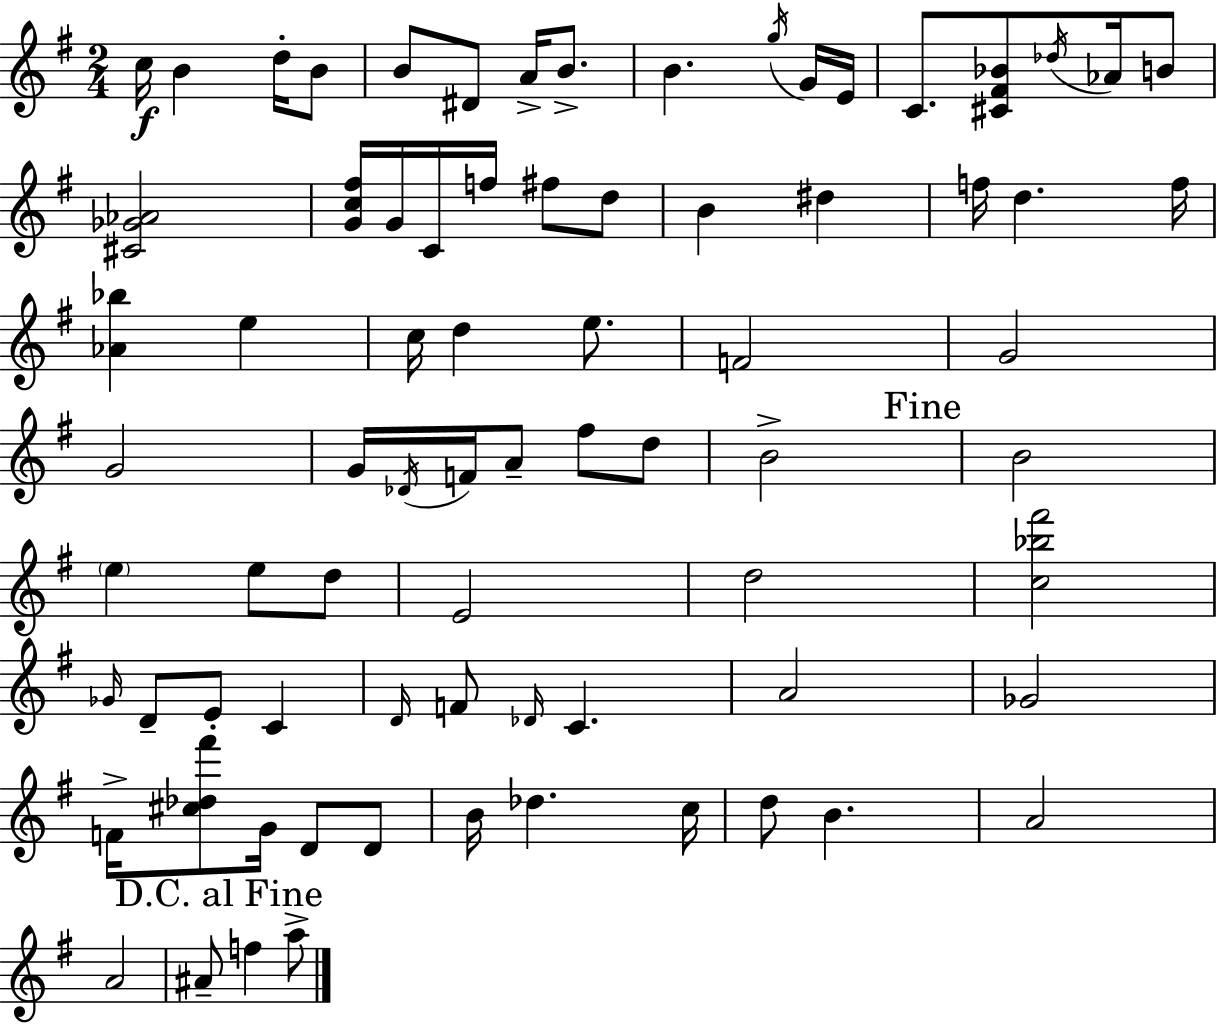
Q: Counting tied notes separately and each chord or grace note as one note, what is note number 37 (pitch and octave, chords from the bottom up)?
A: G4